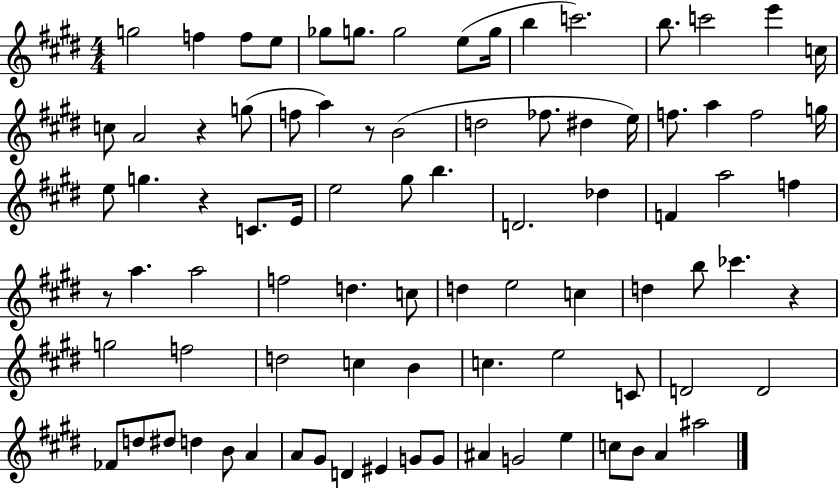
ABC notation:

X:1
T:
M:4/4
L:1/8
K:E
=g4 =f2 =f e | _g =g3/2 =g4 (e =g/2 | b2 =c'6) | b3/2 =c'4 e'2 =c/2 |
=c A4 z2 (=g | =f a2) z (B4 | =d4 _f3/2 ^d2 e/2) | =f3/2 a2 =f4 =g/2 |
e =g3 z2 =C3/2 E/2 | e4 g b3 | =D6 _d2 | =F2 a4 =f2 |
z a3 a4 | =f4 =d3 =c | =d2 e4 =c2 | =d2 b _c'3 z2 |
=g4 =f4 | =d4 =c2 B2 | =c3 e4 =C | =D4 =D4 |
_F =d ^d =d2 B A2 | A G =D2 ^E2 =G =G | ^A2 =G4 e2 | =c B A2 ^a4 |]